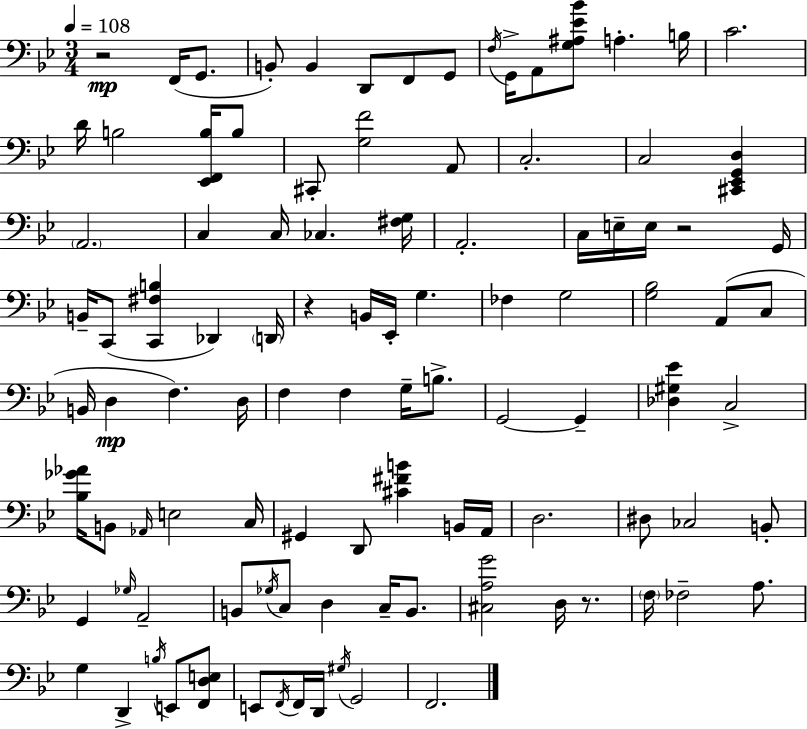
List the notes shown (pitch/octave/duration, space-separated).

R/h F2/s G2/e. B2/e B2/q D2/e F2/e G2/e {F3/s} G2/s A2/e [G3,A#3,Eb4,Bb4]/e A3/q. B3/s C4/h. D4/s B3/h [Eb2,F2,B3]/s B3/e C#2/e [G3,F4]/h A2/e C3/h. C3/h [C#2,Eb2,G2,D3]/q A2/h. C3/q C3/s Cb3/q. [F#3,G3]/s A2/h. C3/s E3/s E3/s R/h G2/s B2/s C2/e [C2,F#3,B3]/q Db2/q D2/s R/q B2/s Eb2/s G3/q. Fb3/q G3/h [G3,Bb3]/h A2/e C3/e B2/s D3/q F3/q. D3/s F3/q F3/q G3/s B3/e. G2/h G2/q [Db3,G#3,Eb4]/q C3/h [Bb3,Gb4,Ab4]/s B2/e {Ab2/s} E3/h C3/s G#2/q D2/e [C#4,F#4,B4]/q B2/s A2/s D3/h. D#3/e Cb3/h B2/e G2/q {Gb3/s} A2/h B2/e {Gb3/s} C3/e D3/q C3/s B2/e. [C#3,A3,G4]/h D3/s R/e. F3/s Fb3/h A3/e. G3/q D2/q {B3/s} E2/e [F2,D3,E3]/e E2/e {F2/s} F2/s D2/s {G#3/s} G2/h F2/h.